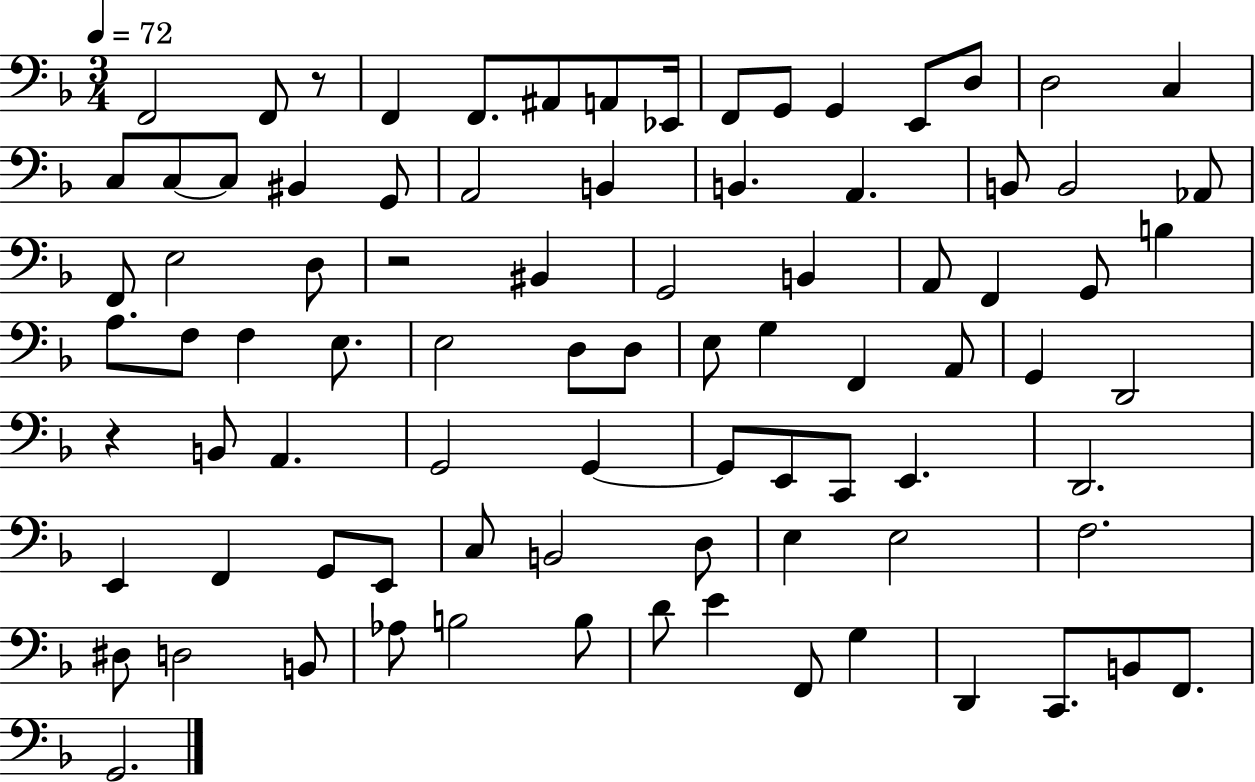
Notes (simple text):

F2/h F2/e R/e F2/q F2/e. A#2/e A2/e Eb2/s F2/e G2/e G2/q E2/e D3/e D3/h C3/q C3/e C3/e C3/e B#2/q G2/e A2/h B2/q B2/q. A2/q. B2/e B2/h Ab2/e F2/e E3/h D3/e R/h B#2/q G2/h B2/q A2/e F2/q G2/e B3/q A3/e. F3/e F3/q E3/e. E3/h D3/e D3/e E3/e G3/q F2/q A2/e G2/q D2/h R/q B2/e A2/q. G2/h G2/q G2/e E2/e C2/e E2/q. D2/h. E2/q F2/q G2/e E2/e C3/e B2/h D3/e E3/q E3/h F3/h. D#3/e D3/h B2/e Ab3/e B3/h B3/e D4/e E4/q F2/e G3/q D2/q C2/e. B2/e F2/e. G2/h.